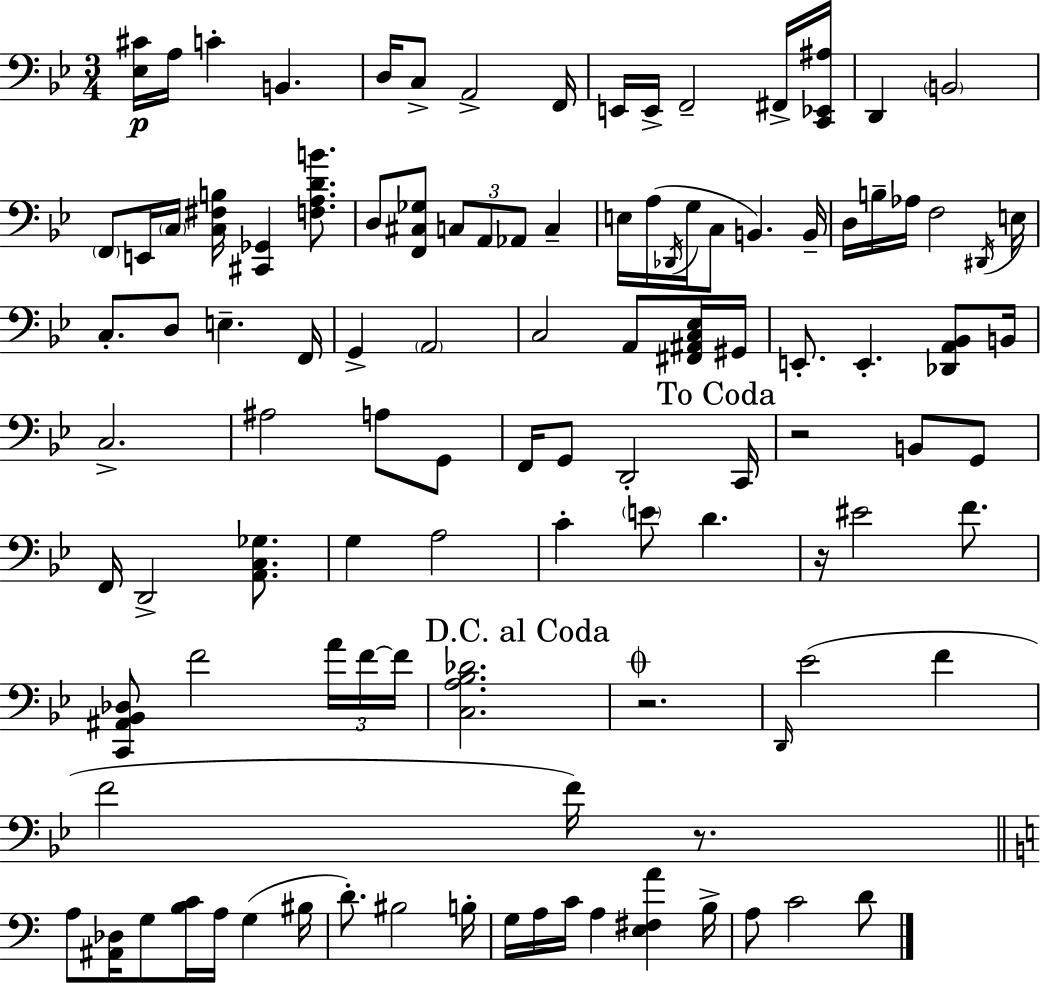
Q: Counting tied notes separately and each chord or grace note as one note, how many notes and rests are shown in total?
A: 108